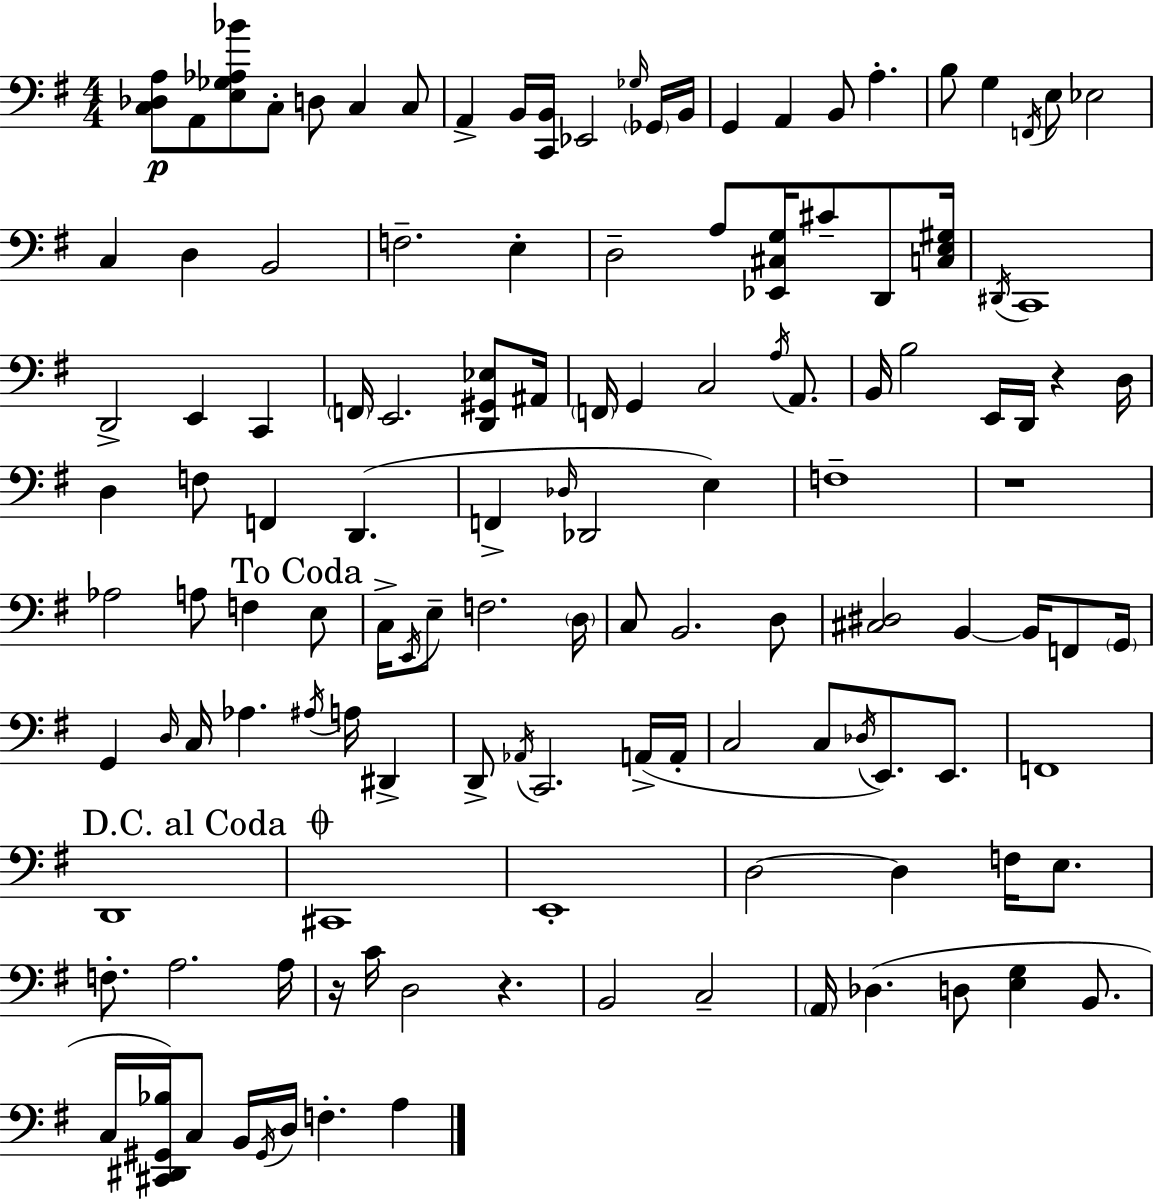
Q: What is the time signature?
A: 4/4